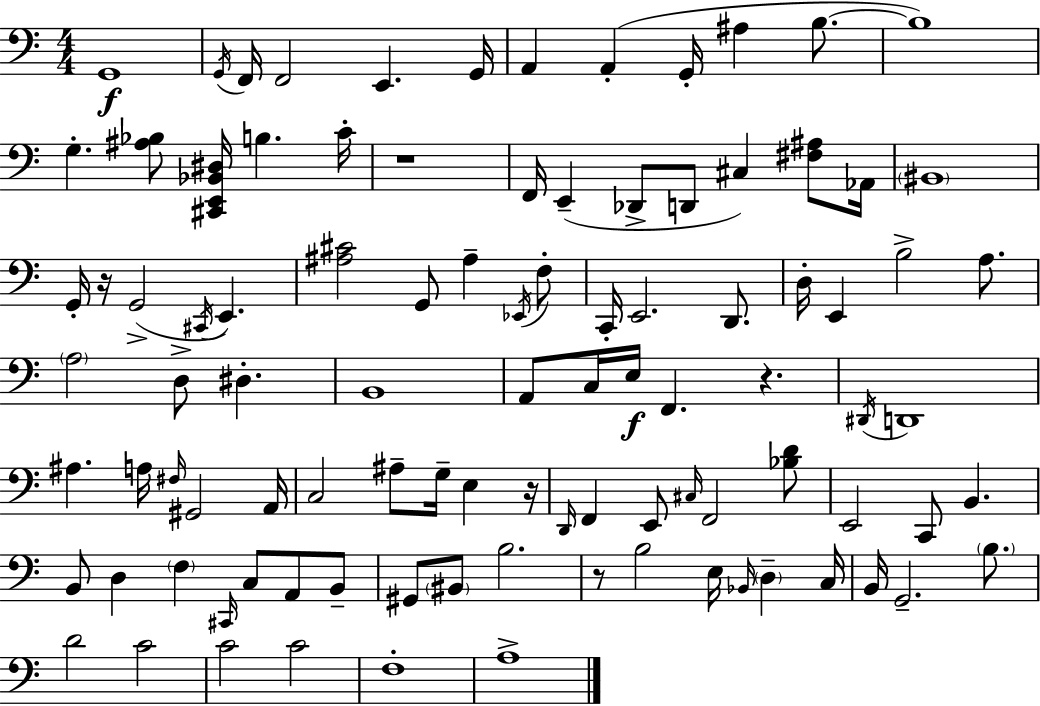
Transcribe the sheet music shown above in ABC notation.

X:1
T:
M:4/4
L:1/8
K:C clef=bass
!f!G,,8 | {/G,,/2} F,,/2 F,,4 E,,3 G,,/2 | A,,2 (.A,,2 .G,,/2 ^A,2 B,3/2- | B,8) |
.G,3 [^A,_B,] [^C,,E,,_B,,^D,]/2 =B,3 .=C/2 | z8 | F,,/2 (!tenuto!E,,2 !accent!_D,, =D,, ^C,2) [^F,^A,] _A,,/2 | ^B,,8 |
.G,,/2 z/2 (!accent!G,,4 {/^C,,/2} E,,3) | [^A,^C]4 G,, !tenuto!^A,2 {/_E,,/2} .F, | .C,,/2 E,,6 D,,3/2 | .D,/2 E,,2 !accent!B,4 A,3/2 |
A,4 !accent!D, .^D,3 | B,,8 | A,, C,/2 !f!E,/2 F,,3 z3 | {/^D,,/2} =D,,8 |
^A,3 =A,/2 {^F,/2} ^G,,4 =A,,/2 | C,4 !tenuto!^A, !tenuto!G,/2 E,2 z/2 | {D,,/2} F,,2 E,, {^C,/2} F,,4 [_B,D] | E,,4 C,, B,,3 |
B,, D,2 F,2 {^C,,/2} =C, A,, !tenuto!B,, | ^G,, ^B,, =B,6 | z B,4 E,/2 {_B,,/2} !tenuto!D,2 C,/2 | B,,/2 !tenuto!G,,6 B,3/2 |
D4 C4 | C4 C4 | .F,8 | !accent!A,8 |]